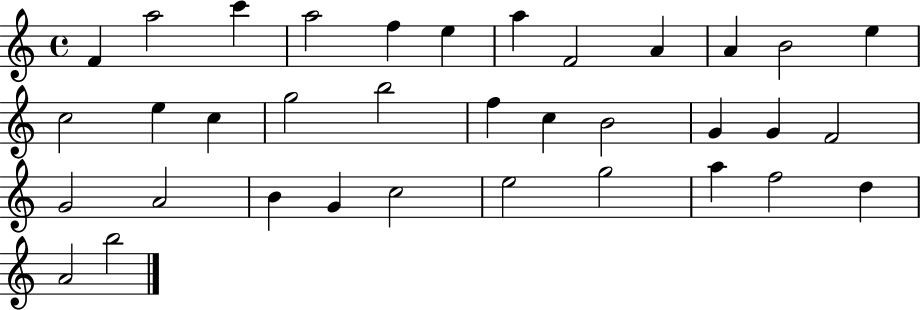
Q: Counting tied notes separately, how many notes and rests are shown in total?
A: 35